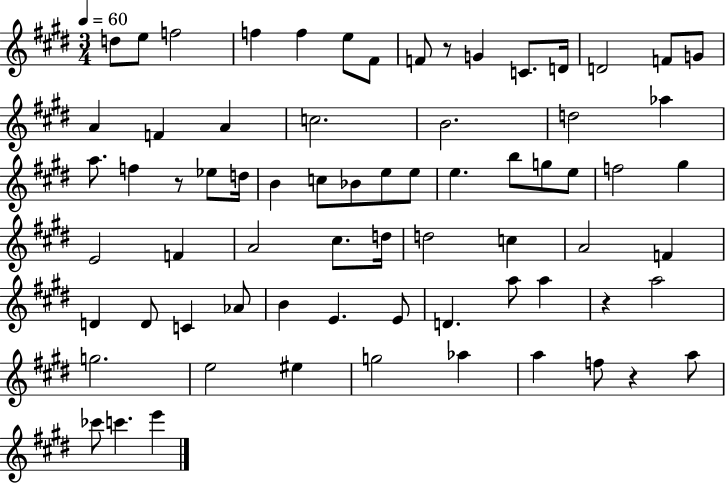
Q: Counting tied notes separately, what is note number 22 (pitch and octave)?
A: A5